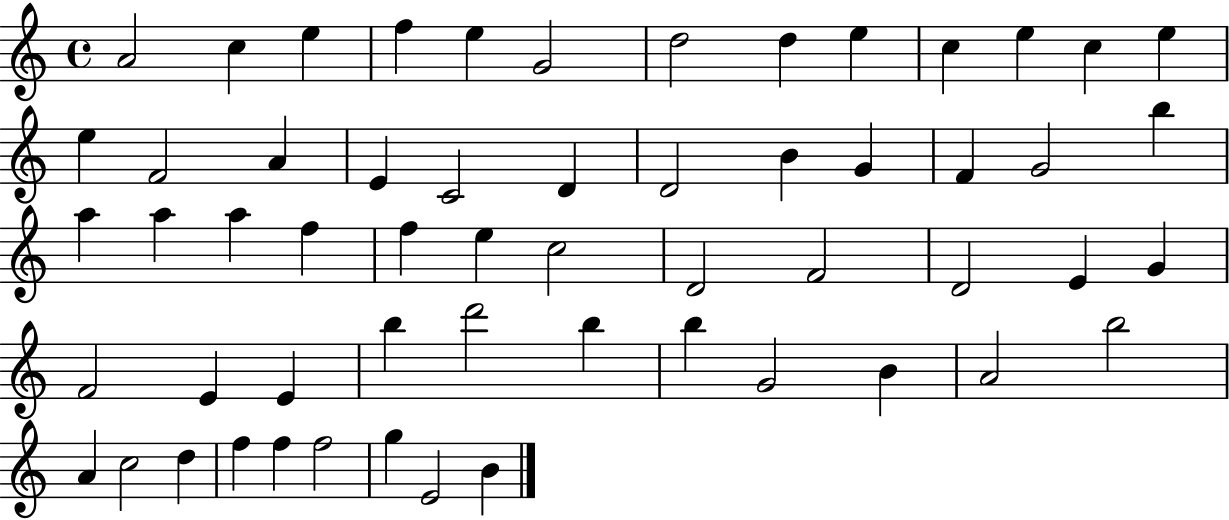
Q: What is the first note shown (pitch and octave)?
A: A4